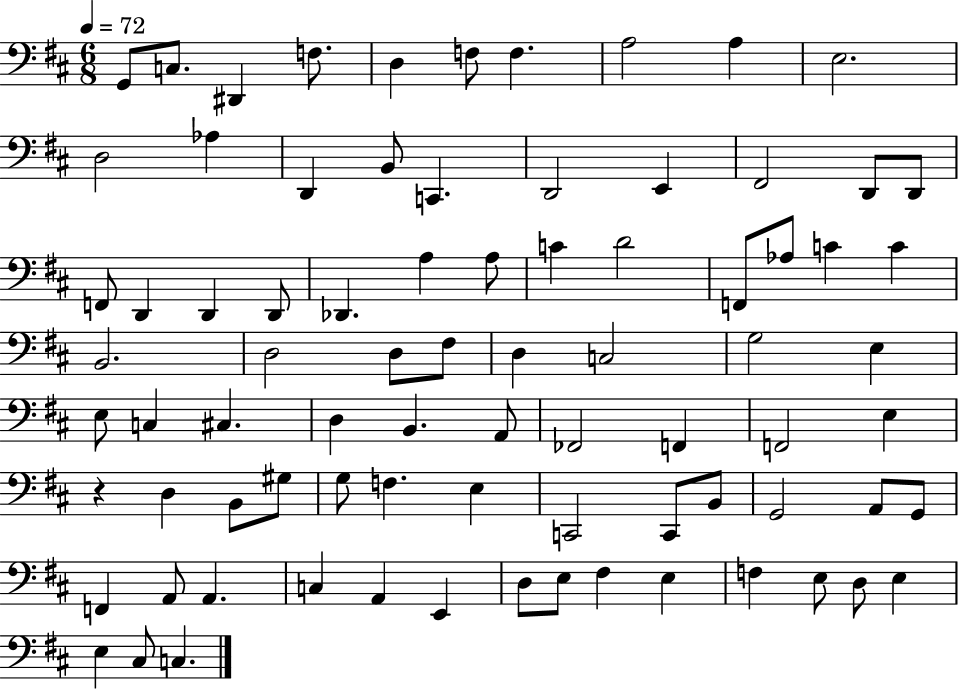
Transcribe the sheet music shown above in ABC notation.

X:1
T:
M:6/8
L:1/8
Q:1/4=72
K:D clef=bass
G,, =C,3/2 ^D,,2 =F,3/2 | D,2 =F, =F,3 | A,4 A,2 | E,6 |
D,4 _A,2 | D,,2 B,, =C,,3 | D,,4 E,,2 | F,,4 D,, D,, |
=F,, D,,2 D,,2 D,, | _D,,3 A,2 A, | =C2 D4 | =F,, _A, =C2 =C2 |
B,,6 | D,4 D, F, | D,2 =C,4 | G,4 E,2 |
E, =C,2 ^C,3 | D,2 B,,3 A,, | _F,,4 =F,,2 | =F,,4 E,2 |
z2 D,2 B,, ^G, | G, =F,3 E,2 | =C,,4 =C,, B,, | G,,4 A,, G,, |
=F,,2 A,, A,,3 | =C,2 A,,2 E,,2 | D, E, F,2 E,2 | =F,2 E, D, E,2 |
E,2 C, =C,3 |]